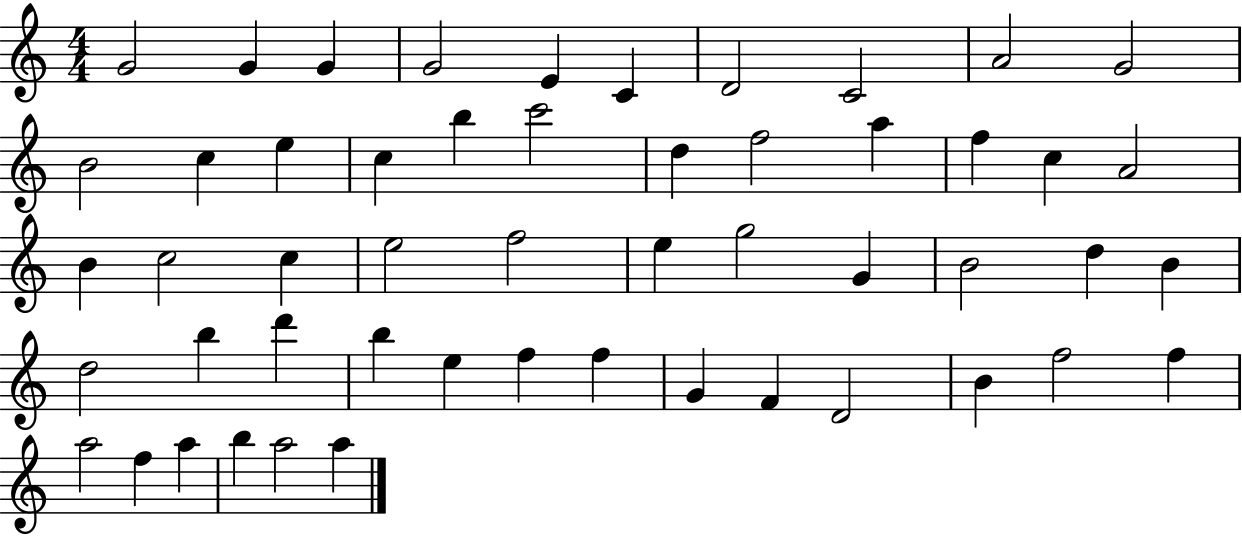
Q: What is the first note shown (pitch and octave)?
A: G4